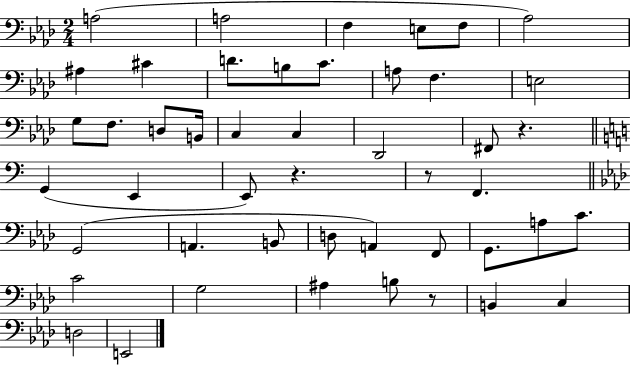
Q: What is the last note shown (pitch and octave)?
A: E2